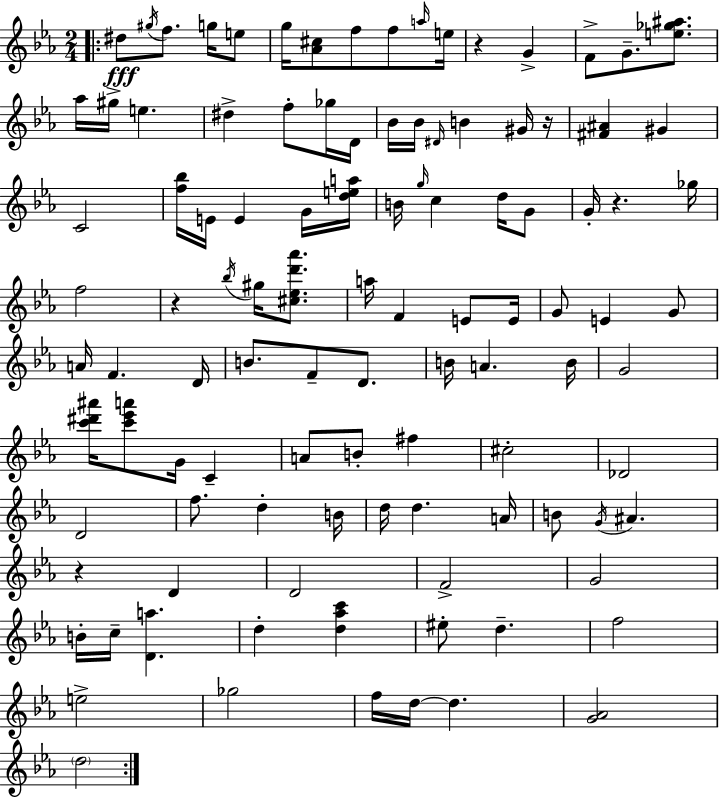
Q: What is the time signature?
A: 2/4